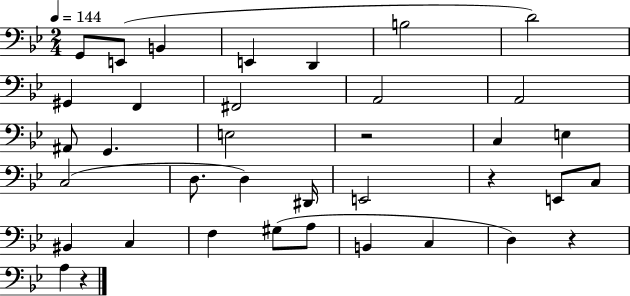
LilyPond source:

{
  \clef bass
  \numericTimeSignature
  \time 2/4
  \key bes \major
  \tempo 4 = 144
  g,8 e,8( b,4 | e,4 d,4 | b2 | d'2) | \break gis,4 f,4 | fis,2 | a,2 | a,2 | \break ais,8 g,4. | e2 | r2 | c4 e4 | \break c2( | d8. d4) dis,16 | e,2 | r4 e,8 c8 | \break bis,4 c4 | f4 gis8( a8 | b,4 c4 | d4) r4 | \break a4 r4 | \bar "|."
}